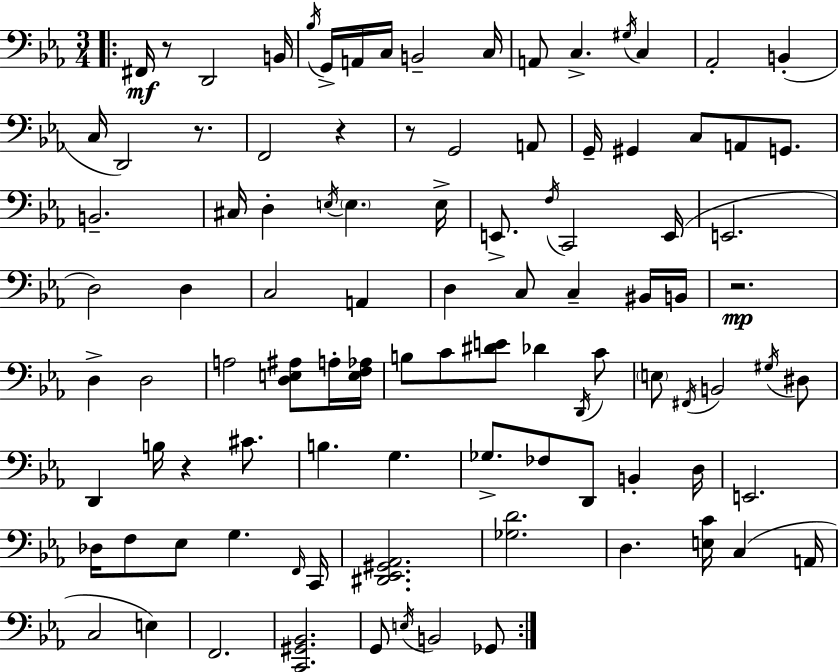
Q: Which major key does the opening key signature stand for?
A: Eb major